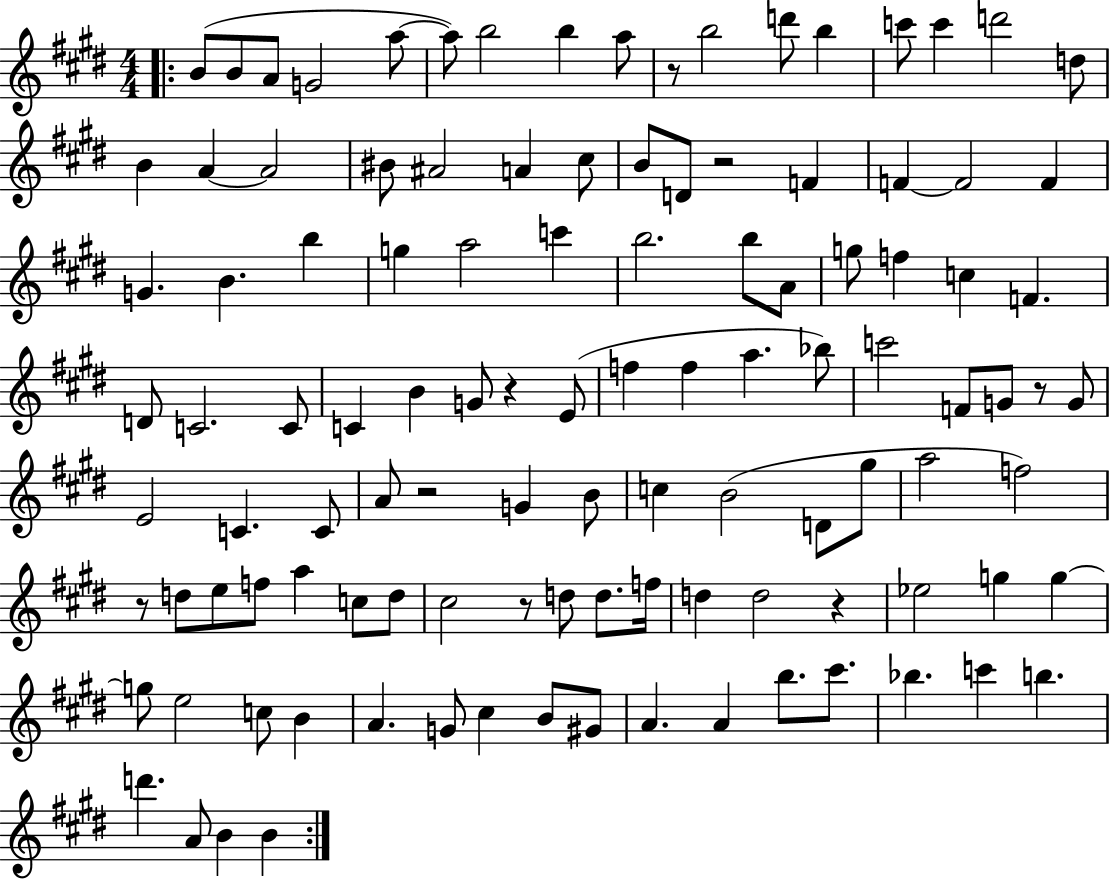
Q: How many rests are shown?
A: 8